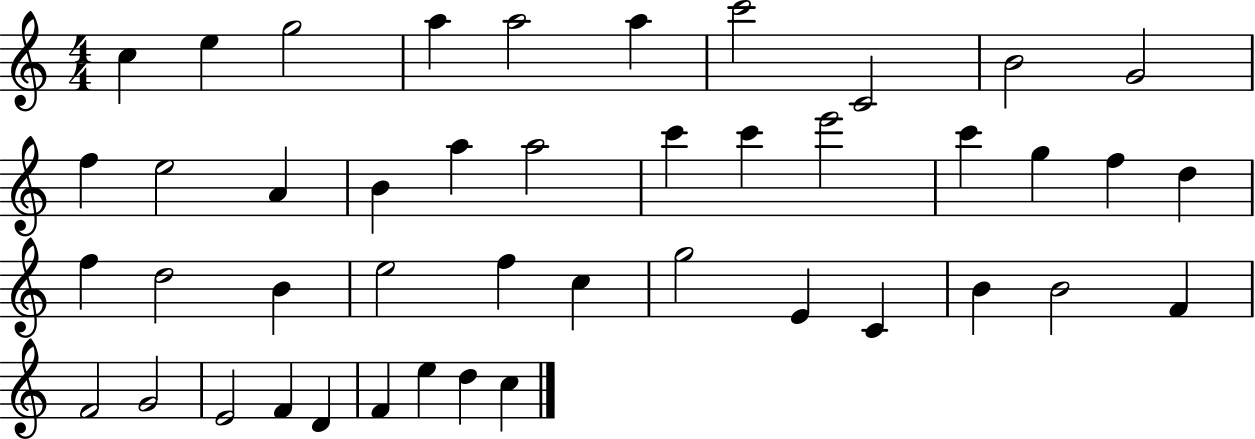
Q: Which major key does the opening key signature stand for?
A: C major